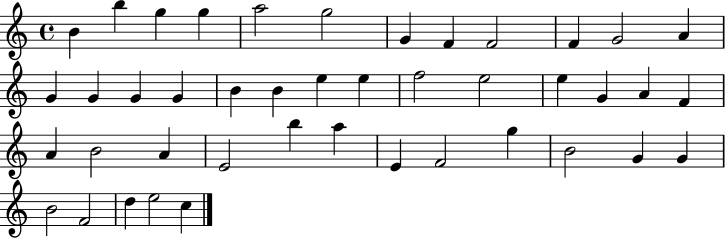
B4/q B5/q G5/q G5/q A5/h G5/h G4/q F4/q F4/h F4/q G4/h A4/q G4/q G4/q G4/q G4/q B4/q B4/q E5/q E5/q F5/h E5/h E5/q G4/q A4/q F4/q A4/q B4/h A4/q E4/h B5/q A5/q E4/q F4/h G5/q B4/h G4/q G4/q B4/h F4/h D5/q E5/h C5/q